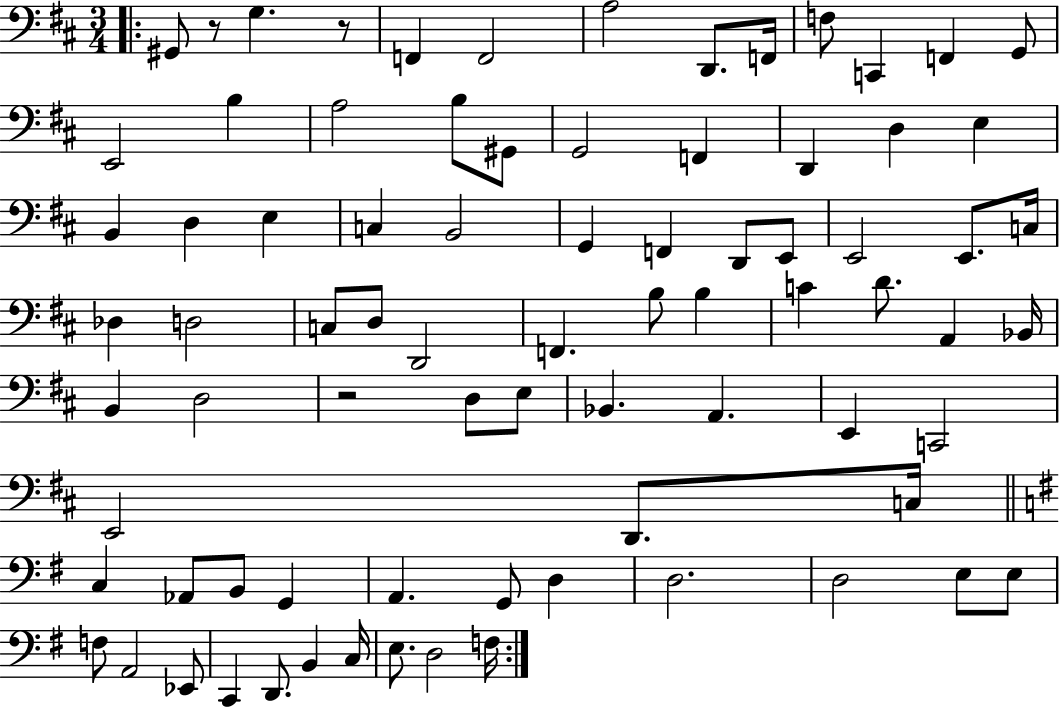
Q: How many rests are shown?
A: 3